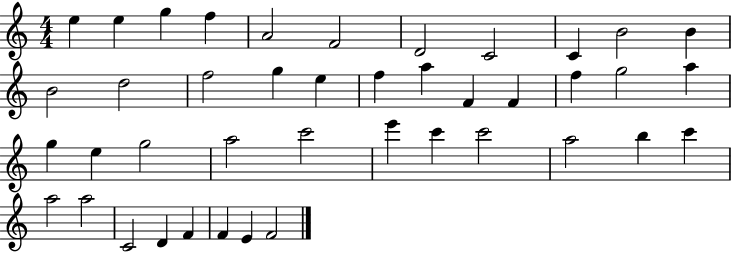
X:1
T:
M:4/4
L:1/8
K:C
e2 e2 g2 f2 | A4 F4 | D4 C4 | C2 B4 B2 |
B4 d4 | f4 g2 e2 | f2 a2 F2 F2 | f2 g4 a2 |
g2 e2 g4 | a4 c'4 | e'2 c'2 c'4 | a4 b2 c'2 |
a4 a4 | C4 D2 F2 | F2 E2 F4 |]